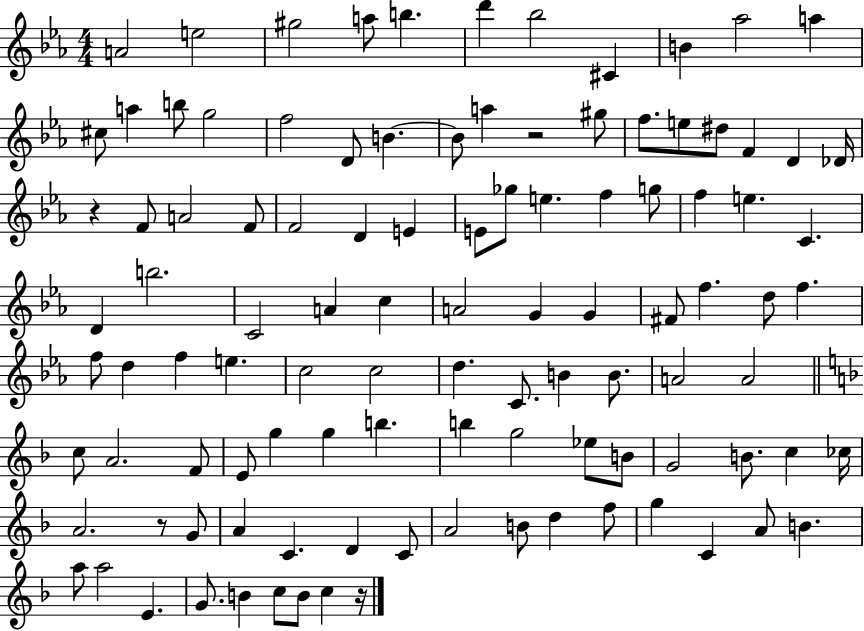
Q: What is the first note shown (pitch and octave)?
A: A4